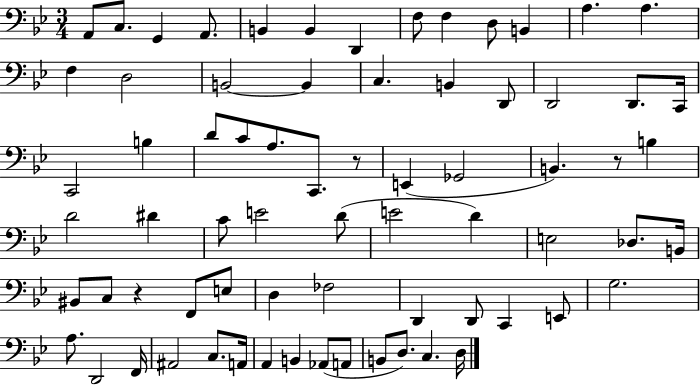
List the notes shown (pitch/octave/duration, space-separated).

A2/e C3/e. G2/q A2/e. B2/q B2/q D2/q F3/e F3/q D3/e B2/q A3/q. A3/q. F3/q D3/h B2/h B2/q C3/q. B2/q D2/e D2/h D2/e. C2/s C2/h B3/q D4/e C4/e A3/e. C2/e. R/e E2/q Gb2/h B2/q. R/e B3/q D4/h D#4/q C4/e E4/h D4/e E4/h D4/q E3/h Db3/e. B2/s B#2/e C3/e R/q F2/e E3/e D3/q Fb3/h D2/q D2/e C2/q E2/e G3/h. A3/e. D2/h F2/s A#2/h C3/e. A2/s A2/q B2/q Ab2/e A2/e B2/e D3/e. C3/q. D3/s